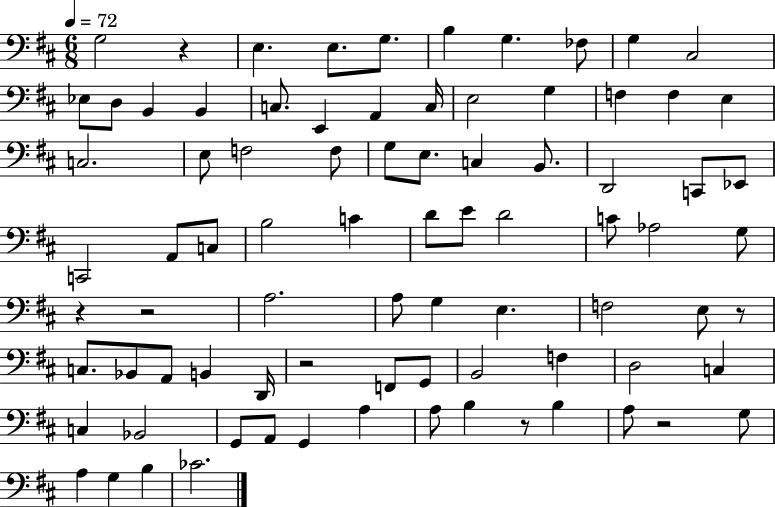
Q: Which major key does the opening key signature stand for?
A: D major